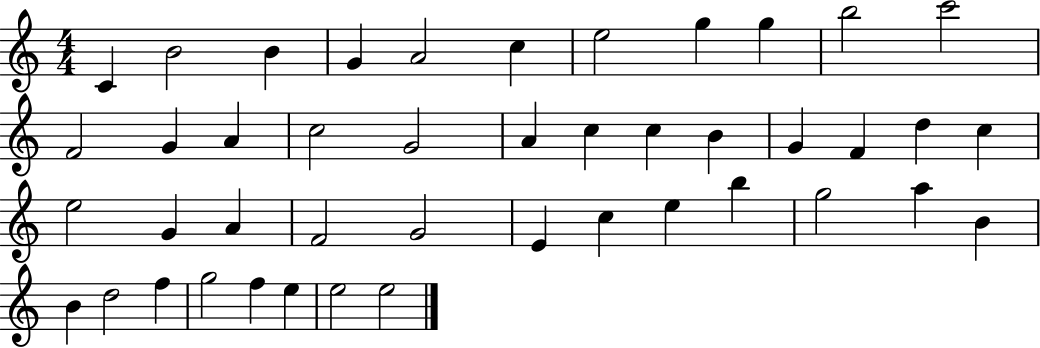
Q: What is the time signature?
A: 4/4